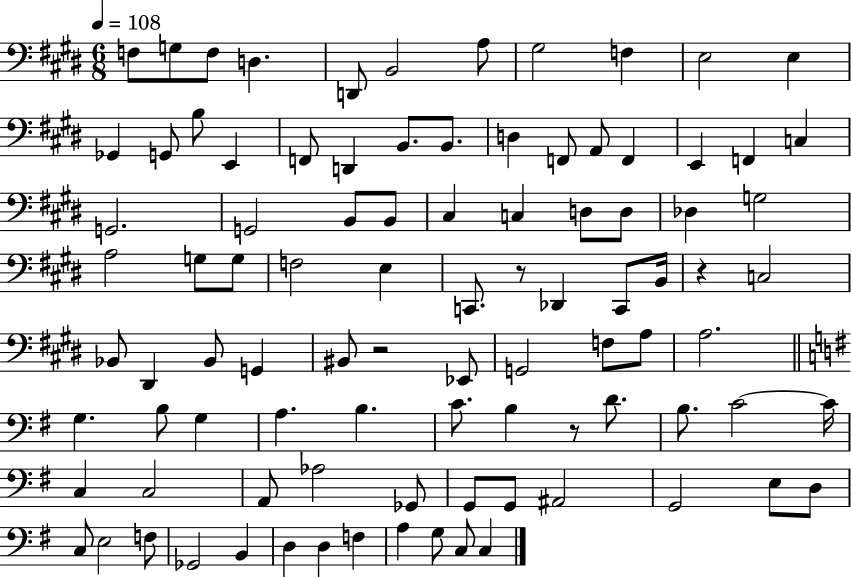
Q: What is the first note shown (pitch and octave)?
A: F3